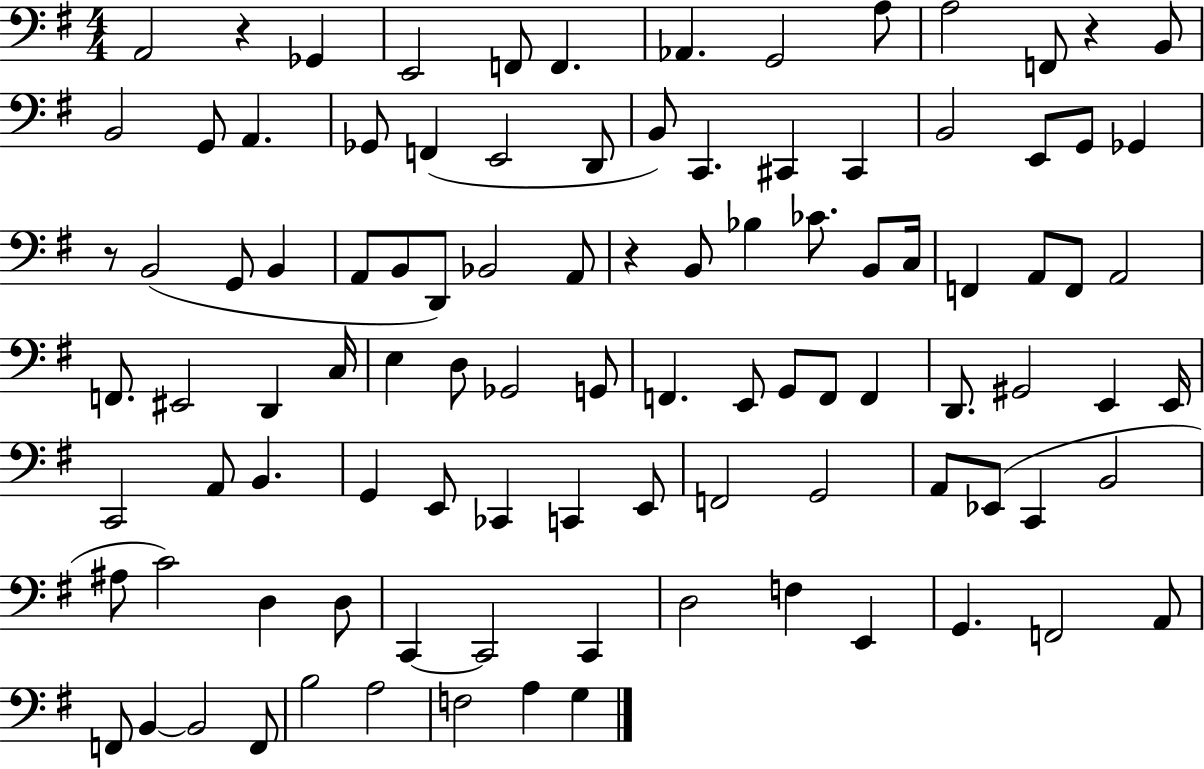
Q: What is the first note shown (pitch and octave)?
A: A2